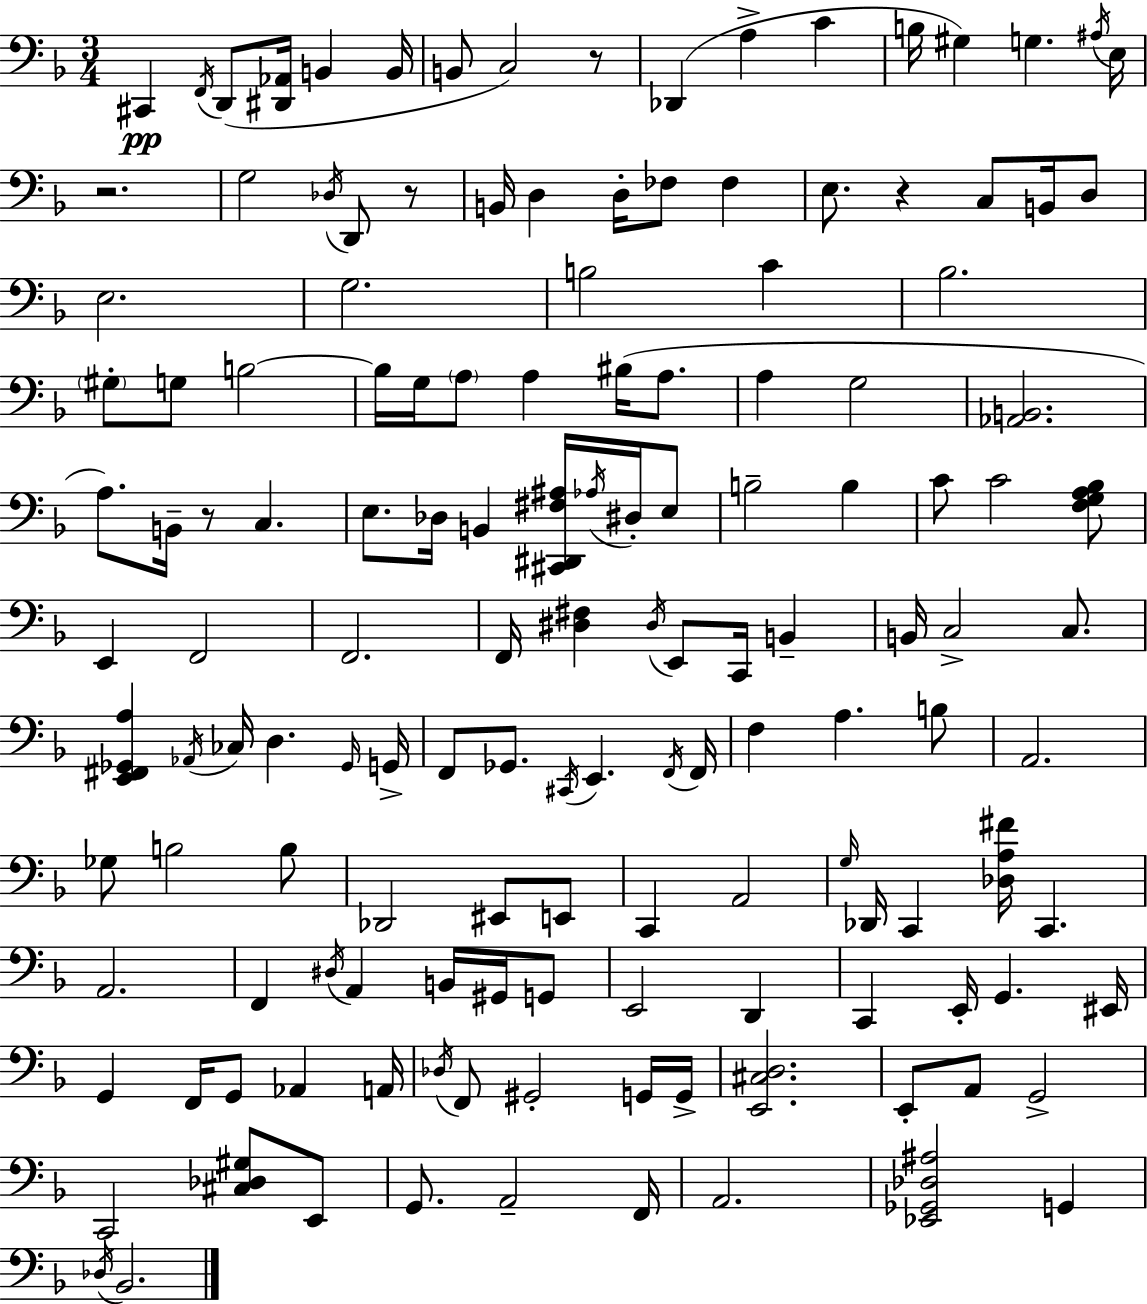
C#2/q {F2/s} D2/e [D#2,Ab2]/s B2/q B2/s B2/e C3/h R/e Db2/q A3/q C4/q B3/s G#3/q G3/q. {A#3/s} E3/s R/h. G3/h {Db3/s} D2/e R/e B2/s D3/q D3/s Fb3/e Fb3/q E3/e. R/q C3/e B2/s D3/e E3/h. G3/h. B3/h C4/q Bb3/h. G#3/e G3/e B3/h B3/s G3/s A3/e A3/q B#3/s A3/e. A3/q G3/h [Ab2,B2]/h. A3/e. B2/s R/e C3/q. E3/e. Db3/s B2/q [C#2,D#2,F#3,A#3]/s {Ab3/s} D#3/s E3/e B3/h B3/q C4/e C4/h [F3,G3,A3,Bb3]/e E2/q F2/h F2/h. F2/s [D#3,F#3]/q {D#3/s} E2/e C2/s B2/q B2/s C3/h C3/e. [E2,F#2,Gb2,A3]/q {Ab2/s} Cb3/s D3/q. {Gb2/s} G2/s F2/e Gb2/e. {C#2/s} E2/q. {F2/s} F2/s F3/q A3/q. B3/e A2/h. Gb3/e B3/h B3/e Db2/h E#2/e E2/e C2/q A2/h {G3/s} Db2/s C2/q [Db3,A3,F#4]/s C2/q. A2/h. F2/q {D#3/s} A2/q B2/s G#2/s G2/e E2/h D2/q C2/q E2/s G2/q. E#2/s G2/q F2/s G2/e Ab2/q A2/s {Db3/s} F2/e G#2/h G2/s G2/s [E2,C#3,D3]/h. E2/e A2/e G2/h C2/h [C#3,Db3,G#3]/e E2/e G2/e. A2/h F2/s A2/h. [Eb2,Gb2,Db3,A#3]/h G2/q {Db3/s} Bb2/h.